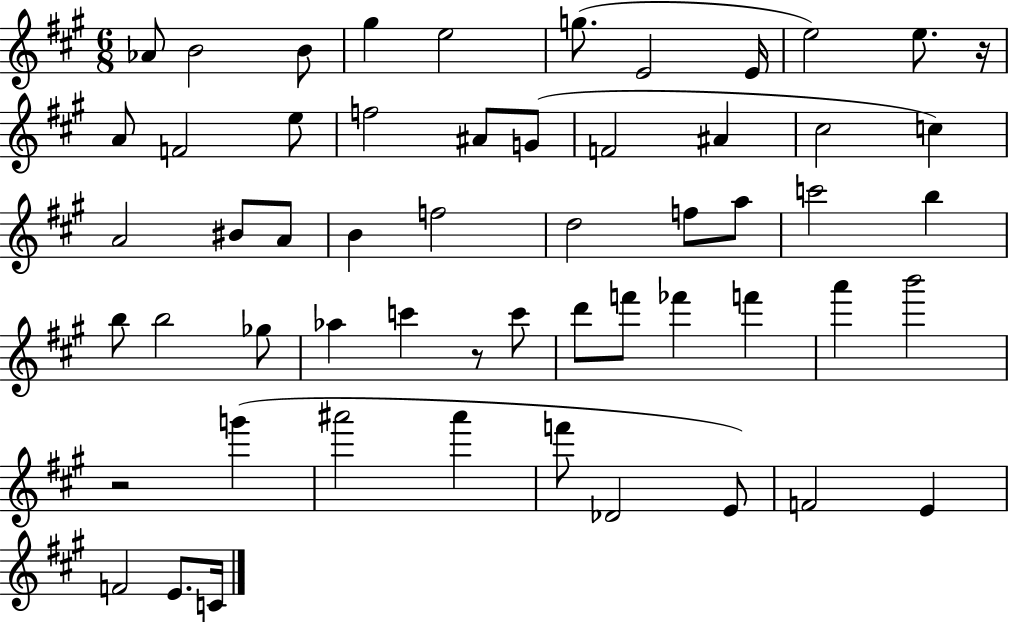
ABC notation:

X:1
T:
M:6/8
L:1/8
K:A
_A B4 B | g2 e4 | (=g3/2 E4 E/2 | e4) e3/2 z/2 |
A =F4 e | =f4 ^A (=G | =F4 ^A2 | c4 =c2) |
A4 ^B A | B2 =f4 | d4 =f a | =c'4 b2 |
b b4 _g | _a2 =c'2 z =c' | d' =f' _f'2 =f'2 | a'2 b'4 |
z4 (=g'2 | ^a'4 ^a'2 | =f' _D4 E) | =F4 E2 |
=F4 E3/2 =C/2 |]